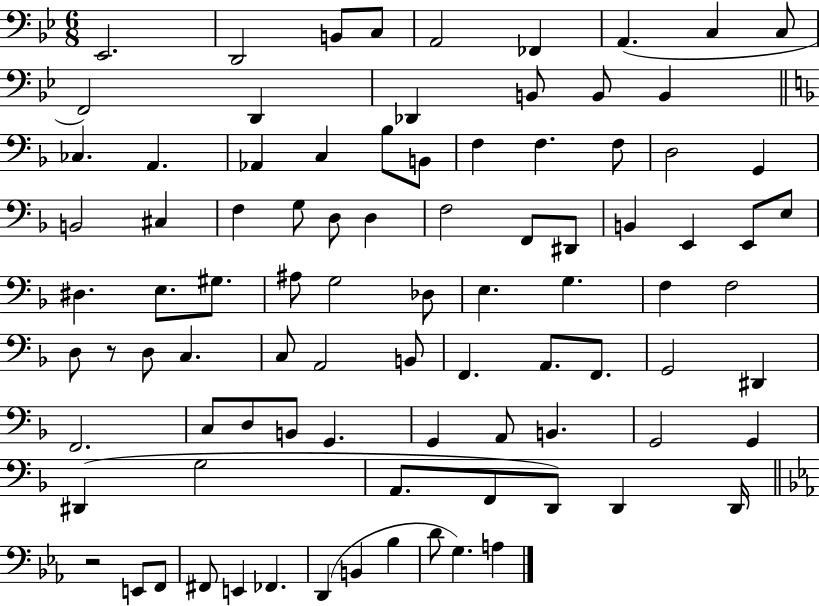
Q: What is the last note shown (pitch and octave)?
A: A3